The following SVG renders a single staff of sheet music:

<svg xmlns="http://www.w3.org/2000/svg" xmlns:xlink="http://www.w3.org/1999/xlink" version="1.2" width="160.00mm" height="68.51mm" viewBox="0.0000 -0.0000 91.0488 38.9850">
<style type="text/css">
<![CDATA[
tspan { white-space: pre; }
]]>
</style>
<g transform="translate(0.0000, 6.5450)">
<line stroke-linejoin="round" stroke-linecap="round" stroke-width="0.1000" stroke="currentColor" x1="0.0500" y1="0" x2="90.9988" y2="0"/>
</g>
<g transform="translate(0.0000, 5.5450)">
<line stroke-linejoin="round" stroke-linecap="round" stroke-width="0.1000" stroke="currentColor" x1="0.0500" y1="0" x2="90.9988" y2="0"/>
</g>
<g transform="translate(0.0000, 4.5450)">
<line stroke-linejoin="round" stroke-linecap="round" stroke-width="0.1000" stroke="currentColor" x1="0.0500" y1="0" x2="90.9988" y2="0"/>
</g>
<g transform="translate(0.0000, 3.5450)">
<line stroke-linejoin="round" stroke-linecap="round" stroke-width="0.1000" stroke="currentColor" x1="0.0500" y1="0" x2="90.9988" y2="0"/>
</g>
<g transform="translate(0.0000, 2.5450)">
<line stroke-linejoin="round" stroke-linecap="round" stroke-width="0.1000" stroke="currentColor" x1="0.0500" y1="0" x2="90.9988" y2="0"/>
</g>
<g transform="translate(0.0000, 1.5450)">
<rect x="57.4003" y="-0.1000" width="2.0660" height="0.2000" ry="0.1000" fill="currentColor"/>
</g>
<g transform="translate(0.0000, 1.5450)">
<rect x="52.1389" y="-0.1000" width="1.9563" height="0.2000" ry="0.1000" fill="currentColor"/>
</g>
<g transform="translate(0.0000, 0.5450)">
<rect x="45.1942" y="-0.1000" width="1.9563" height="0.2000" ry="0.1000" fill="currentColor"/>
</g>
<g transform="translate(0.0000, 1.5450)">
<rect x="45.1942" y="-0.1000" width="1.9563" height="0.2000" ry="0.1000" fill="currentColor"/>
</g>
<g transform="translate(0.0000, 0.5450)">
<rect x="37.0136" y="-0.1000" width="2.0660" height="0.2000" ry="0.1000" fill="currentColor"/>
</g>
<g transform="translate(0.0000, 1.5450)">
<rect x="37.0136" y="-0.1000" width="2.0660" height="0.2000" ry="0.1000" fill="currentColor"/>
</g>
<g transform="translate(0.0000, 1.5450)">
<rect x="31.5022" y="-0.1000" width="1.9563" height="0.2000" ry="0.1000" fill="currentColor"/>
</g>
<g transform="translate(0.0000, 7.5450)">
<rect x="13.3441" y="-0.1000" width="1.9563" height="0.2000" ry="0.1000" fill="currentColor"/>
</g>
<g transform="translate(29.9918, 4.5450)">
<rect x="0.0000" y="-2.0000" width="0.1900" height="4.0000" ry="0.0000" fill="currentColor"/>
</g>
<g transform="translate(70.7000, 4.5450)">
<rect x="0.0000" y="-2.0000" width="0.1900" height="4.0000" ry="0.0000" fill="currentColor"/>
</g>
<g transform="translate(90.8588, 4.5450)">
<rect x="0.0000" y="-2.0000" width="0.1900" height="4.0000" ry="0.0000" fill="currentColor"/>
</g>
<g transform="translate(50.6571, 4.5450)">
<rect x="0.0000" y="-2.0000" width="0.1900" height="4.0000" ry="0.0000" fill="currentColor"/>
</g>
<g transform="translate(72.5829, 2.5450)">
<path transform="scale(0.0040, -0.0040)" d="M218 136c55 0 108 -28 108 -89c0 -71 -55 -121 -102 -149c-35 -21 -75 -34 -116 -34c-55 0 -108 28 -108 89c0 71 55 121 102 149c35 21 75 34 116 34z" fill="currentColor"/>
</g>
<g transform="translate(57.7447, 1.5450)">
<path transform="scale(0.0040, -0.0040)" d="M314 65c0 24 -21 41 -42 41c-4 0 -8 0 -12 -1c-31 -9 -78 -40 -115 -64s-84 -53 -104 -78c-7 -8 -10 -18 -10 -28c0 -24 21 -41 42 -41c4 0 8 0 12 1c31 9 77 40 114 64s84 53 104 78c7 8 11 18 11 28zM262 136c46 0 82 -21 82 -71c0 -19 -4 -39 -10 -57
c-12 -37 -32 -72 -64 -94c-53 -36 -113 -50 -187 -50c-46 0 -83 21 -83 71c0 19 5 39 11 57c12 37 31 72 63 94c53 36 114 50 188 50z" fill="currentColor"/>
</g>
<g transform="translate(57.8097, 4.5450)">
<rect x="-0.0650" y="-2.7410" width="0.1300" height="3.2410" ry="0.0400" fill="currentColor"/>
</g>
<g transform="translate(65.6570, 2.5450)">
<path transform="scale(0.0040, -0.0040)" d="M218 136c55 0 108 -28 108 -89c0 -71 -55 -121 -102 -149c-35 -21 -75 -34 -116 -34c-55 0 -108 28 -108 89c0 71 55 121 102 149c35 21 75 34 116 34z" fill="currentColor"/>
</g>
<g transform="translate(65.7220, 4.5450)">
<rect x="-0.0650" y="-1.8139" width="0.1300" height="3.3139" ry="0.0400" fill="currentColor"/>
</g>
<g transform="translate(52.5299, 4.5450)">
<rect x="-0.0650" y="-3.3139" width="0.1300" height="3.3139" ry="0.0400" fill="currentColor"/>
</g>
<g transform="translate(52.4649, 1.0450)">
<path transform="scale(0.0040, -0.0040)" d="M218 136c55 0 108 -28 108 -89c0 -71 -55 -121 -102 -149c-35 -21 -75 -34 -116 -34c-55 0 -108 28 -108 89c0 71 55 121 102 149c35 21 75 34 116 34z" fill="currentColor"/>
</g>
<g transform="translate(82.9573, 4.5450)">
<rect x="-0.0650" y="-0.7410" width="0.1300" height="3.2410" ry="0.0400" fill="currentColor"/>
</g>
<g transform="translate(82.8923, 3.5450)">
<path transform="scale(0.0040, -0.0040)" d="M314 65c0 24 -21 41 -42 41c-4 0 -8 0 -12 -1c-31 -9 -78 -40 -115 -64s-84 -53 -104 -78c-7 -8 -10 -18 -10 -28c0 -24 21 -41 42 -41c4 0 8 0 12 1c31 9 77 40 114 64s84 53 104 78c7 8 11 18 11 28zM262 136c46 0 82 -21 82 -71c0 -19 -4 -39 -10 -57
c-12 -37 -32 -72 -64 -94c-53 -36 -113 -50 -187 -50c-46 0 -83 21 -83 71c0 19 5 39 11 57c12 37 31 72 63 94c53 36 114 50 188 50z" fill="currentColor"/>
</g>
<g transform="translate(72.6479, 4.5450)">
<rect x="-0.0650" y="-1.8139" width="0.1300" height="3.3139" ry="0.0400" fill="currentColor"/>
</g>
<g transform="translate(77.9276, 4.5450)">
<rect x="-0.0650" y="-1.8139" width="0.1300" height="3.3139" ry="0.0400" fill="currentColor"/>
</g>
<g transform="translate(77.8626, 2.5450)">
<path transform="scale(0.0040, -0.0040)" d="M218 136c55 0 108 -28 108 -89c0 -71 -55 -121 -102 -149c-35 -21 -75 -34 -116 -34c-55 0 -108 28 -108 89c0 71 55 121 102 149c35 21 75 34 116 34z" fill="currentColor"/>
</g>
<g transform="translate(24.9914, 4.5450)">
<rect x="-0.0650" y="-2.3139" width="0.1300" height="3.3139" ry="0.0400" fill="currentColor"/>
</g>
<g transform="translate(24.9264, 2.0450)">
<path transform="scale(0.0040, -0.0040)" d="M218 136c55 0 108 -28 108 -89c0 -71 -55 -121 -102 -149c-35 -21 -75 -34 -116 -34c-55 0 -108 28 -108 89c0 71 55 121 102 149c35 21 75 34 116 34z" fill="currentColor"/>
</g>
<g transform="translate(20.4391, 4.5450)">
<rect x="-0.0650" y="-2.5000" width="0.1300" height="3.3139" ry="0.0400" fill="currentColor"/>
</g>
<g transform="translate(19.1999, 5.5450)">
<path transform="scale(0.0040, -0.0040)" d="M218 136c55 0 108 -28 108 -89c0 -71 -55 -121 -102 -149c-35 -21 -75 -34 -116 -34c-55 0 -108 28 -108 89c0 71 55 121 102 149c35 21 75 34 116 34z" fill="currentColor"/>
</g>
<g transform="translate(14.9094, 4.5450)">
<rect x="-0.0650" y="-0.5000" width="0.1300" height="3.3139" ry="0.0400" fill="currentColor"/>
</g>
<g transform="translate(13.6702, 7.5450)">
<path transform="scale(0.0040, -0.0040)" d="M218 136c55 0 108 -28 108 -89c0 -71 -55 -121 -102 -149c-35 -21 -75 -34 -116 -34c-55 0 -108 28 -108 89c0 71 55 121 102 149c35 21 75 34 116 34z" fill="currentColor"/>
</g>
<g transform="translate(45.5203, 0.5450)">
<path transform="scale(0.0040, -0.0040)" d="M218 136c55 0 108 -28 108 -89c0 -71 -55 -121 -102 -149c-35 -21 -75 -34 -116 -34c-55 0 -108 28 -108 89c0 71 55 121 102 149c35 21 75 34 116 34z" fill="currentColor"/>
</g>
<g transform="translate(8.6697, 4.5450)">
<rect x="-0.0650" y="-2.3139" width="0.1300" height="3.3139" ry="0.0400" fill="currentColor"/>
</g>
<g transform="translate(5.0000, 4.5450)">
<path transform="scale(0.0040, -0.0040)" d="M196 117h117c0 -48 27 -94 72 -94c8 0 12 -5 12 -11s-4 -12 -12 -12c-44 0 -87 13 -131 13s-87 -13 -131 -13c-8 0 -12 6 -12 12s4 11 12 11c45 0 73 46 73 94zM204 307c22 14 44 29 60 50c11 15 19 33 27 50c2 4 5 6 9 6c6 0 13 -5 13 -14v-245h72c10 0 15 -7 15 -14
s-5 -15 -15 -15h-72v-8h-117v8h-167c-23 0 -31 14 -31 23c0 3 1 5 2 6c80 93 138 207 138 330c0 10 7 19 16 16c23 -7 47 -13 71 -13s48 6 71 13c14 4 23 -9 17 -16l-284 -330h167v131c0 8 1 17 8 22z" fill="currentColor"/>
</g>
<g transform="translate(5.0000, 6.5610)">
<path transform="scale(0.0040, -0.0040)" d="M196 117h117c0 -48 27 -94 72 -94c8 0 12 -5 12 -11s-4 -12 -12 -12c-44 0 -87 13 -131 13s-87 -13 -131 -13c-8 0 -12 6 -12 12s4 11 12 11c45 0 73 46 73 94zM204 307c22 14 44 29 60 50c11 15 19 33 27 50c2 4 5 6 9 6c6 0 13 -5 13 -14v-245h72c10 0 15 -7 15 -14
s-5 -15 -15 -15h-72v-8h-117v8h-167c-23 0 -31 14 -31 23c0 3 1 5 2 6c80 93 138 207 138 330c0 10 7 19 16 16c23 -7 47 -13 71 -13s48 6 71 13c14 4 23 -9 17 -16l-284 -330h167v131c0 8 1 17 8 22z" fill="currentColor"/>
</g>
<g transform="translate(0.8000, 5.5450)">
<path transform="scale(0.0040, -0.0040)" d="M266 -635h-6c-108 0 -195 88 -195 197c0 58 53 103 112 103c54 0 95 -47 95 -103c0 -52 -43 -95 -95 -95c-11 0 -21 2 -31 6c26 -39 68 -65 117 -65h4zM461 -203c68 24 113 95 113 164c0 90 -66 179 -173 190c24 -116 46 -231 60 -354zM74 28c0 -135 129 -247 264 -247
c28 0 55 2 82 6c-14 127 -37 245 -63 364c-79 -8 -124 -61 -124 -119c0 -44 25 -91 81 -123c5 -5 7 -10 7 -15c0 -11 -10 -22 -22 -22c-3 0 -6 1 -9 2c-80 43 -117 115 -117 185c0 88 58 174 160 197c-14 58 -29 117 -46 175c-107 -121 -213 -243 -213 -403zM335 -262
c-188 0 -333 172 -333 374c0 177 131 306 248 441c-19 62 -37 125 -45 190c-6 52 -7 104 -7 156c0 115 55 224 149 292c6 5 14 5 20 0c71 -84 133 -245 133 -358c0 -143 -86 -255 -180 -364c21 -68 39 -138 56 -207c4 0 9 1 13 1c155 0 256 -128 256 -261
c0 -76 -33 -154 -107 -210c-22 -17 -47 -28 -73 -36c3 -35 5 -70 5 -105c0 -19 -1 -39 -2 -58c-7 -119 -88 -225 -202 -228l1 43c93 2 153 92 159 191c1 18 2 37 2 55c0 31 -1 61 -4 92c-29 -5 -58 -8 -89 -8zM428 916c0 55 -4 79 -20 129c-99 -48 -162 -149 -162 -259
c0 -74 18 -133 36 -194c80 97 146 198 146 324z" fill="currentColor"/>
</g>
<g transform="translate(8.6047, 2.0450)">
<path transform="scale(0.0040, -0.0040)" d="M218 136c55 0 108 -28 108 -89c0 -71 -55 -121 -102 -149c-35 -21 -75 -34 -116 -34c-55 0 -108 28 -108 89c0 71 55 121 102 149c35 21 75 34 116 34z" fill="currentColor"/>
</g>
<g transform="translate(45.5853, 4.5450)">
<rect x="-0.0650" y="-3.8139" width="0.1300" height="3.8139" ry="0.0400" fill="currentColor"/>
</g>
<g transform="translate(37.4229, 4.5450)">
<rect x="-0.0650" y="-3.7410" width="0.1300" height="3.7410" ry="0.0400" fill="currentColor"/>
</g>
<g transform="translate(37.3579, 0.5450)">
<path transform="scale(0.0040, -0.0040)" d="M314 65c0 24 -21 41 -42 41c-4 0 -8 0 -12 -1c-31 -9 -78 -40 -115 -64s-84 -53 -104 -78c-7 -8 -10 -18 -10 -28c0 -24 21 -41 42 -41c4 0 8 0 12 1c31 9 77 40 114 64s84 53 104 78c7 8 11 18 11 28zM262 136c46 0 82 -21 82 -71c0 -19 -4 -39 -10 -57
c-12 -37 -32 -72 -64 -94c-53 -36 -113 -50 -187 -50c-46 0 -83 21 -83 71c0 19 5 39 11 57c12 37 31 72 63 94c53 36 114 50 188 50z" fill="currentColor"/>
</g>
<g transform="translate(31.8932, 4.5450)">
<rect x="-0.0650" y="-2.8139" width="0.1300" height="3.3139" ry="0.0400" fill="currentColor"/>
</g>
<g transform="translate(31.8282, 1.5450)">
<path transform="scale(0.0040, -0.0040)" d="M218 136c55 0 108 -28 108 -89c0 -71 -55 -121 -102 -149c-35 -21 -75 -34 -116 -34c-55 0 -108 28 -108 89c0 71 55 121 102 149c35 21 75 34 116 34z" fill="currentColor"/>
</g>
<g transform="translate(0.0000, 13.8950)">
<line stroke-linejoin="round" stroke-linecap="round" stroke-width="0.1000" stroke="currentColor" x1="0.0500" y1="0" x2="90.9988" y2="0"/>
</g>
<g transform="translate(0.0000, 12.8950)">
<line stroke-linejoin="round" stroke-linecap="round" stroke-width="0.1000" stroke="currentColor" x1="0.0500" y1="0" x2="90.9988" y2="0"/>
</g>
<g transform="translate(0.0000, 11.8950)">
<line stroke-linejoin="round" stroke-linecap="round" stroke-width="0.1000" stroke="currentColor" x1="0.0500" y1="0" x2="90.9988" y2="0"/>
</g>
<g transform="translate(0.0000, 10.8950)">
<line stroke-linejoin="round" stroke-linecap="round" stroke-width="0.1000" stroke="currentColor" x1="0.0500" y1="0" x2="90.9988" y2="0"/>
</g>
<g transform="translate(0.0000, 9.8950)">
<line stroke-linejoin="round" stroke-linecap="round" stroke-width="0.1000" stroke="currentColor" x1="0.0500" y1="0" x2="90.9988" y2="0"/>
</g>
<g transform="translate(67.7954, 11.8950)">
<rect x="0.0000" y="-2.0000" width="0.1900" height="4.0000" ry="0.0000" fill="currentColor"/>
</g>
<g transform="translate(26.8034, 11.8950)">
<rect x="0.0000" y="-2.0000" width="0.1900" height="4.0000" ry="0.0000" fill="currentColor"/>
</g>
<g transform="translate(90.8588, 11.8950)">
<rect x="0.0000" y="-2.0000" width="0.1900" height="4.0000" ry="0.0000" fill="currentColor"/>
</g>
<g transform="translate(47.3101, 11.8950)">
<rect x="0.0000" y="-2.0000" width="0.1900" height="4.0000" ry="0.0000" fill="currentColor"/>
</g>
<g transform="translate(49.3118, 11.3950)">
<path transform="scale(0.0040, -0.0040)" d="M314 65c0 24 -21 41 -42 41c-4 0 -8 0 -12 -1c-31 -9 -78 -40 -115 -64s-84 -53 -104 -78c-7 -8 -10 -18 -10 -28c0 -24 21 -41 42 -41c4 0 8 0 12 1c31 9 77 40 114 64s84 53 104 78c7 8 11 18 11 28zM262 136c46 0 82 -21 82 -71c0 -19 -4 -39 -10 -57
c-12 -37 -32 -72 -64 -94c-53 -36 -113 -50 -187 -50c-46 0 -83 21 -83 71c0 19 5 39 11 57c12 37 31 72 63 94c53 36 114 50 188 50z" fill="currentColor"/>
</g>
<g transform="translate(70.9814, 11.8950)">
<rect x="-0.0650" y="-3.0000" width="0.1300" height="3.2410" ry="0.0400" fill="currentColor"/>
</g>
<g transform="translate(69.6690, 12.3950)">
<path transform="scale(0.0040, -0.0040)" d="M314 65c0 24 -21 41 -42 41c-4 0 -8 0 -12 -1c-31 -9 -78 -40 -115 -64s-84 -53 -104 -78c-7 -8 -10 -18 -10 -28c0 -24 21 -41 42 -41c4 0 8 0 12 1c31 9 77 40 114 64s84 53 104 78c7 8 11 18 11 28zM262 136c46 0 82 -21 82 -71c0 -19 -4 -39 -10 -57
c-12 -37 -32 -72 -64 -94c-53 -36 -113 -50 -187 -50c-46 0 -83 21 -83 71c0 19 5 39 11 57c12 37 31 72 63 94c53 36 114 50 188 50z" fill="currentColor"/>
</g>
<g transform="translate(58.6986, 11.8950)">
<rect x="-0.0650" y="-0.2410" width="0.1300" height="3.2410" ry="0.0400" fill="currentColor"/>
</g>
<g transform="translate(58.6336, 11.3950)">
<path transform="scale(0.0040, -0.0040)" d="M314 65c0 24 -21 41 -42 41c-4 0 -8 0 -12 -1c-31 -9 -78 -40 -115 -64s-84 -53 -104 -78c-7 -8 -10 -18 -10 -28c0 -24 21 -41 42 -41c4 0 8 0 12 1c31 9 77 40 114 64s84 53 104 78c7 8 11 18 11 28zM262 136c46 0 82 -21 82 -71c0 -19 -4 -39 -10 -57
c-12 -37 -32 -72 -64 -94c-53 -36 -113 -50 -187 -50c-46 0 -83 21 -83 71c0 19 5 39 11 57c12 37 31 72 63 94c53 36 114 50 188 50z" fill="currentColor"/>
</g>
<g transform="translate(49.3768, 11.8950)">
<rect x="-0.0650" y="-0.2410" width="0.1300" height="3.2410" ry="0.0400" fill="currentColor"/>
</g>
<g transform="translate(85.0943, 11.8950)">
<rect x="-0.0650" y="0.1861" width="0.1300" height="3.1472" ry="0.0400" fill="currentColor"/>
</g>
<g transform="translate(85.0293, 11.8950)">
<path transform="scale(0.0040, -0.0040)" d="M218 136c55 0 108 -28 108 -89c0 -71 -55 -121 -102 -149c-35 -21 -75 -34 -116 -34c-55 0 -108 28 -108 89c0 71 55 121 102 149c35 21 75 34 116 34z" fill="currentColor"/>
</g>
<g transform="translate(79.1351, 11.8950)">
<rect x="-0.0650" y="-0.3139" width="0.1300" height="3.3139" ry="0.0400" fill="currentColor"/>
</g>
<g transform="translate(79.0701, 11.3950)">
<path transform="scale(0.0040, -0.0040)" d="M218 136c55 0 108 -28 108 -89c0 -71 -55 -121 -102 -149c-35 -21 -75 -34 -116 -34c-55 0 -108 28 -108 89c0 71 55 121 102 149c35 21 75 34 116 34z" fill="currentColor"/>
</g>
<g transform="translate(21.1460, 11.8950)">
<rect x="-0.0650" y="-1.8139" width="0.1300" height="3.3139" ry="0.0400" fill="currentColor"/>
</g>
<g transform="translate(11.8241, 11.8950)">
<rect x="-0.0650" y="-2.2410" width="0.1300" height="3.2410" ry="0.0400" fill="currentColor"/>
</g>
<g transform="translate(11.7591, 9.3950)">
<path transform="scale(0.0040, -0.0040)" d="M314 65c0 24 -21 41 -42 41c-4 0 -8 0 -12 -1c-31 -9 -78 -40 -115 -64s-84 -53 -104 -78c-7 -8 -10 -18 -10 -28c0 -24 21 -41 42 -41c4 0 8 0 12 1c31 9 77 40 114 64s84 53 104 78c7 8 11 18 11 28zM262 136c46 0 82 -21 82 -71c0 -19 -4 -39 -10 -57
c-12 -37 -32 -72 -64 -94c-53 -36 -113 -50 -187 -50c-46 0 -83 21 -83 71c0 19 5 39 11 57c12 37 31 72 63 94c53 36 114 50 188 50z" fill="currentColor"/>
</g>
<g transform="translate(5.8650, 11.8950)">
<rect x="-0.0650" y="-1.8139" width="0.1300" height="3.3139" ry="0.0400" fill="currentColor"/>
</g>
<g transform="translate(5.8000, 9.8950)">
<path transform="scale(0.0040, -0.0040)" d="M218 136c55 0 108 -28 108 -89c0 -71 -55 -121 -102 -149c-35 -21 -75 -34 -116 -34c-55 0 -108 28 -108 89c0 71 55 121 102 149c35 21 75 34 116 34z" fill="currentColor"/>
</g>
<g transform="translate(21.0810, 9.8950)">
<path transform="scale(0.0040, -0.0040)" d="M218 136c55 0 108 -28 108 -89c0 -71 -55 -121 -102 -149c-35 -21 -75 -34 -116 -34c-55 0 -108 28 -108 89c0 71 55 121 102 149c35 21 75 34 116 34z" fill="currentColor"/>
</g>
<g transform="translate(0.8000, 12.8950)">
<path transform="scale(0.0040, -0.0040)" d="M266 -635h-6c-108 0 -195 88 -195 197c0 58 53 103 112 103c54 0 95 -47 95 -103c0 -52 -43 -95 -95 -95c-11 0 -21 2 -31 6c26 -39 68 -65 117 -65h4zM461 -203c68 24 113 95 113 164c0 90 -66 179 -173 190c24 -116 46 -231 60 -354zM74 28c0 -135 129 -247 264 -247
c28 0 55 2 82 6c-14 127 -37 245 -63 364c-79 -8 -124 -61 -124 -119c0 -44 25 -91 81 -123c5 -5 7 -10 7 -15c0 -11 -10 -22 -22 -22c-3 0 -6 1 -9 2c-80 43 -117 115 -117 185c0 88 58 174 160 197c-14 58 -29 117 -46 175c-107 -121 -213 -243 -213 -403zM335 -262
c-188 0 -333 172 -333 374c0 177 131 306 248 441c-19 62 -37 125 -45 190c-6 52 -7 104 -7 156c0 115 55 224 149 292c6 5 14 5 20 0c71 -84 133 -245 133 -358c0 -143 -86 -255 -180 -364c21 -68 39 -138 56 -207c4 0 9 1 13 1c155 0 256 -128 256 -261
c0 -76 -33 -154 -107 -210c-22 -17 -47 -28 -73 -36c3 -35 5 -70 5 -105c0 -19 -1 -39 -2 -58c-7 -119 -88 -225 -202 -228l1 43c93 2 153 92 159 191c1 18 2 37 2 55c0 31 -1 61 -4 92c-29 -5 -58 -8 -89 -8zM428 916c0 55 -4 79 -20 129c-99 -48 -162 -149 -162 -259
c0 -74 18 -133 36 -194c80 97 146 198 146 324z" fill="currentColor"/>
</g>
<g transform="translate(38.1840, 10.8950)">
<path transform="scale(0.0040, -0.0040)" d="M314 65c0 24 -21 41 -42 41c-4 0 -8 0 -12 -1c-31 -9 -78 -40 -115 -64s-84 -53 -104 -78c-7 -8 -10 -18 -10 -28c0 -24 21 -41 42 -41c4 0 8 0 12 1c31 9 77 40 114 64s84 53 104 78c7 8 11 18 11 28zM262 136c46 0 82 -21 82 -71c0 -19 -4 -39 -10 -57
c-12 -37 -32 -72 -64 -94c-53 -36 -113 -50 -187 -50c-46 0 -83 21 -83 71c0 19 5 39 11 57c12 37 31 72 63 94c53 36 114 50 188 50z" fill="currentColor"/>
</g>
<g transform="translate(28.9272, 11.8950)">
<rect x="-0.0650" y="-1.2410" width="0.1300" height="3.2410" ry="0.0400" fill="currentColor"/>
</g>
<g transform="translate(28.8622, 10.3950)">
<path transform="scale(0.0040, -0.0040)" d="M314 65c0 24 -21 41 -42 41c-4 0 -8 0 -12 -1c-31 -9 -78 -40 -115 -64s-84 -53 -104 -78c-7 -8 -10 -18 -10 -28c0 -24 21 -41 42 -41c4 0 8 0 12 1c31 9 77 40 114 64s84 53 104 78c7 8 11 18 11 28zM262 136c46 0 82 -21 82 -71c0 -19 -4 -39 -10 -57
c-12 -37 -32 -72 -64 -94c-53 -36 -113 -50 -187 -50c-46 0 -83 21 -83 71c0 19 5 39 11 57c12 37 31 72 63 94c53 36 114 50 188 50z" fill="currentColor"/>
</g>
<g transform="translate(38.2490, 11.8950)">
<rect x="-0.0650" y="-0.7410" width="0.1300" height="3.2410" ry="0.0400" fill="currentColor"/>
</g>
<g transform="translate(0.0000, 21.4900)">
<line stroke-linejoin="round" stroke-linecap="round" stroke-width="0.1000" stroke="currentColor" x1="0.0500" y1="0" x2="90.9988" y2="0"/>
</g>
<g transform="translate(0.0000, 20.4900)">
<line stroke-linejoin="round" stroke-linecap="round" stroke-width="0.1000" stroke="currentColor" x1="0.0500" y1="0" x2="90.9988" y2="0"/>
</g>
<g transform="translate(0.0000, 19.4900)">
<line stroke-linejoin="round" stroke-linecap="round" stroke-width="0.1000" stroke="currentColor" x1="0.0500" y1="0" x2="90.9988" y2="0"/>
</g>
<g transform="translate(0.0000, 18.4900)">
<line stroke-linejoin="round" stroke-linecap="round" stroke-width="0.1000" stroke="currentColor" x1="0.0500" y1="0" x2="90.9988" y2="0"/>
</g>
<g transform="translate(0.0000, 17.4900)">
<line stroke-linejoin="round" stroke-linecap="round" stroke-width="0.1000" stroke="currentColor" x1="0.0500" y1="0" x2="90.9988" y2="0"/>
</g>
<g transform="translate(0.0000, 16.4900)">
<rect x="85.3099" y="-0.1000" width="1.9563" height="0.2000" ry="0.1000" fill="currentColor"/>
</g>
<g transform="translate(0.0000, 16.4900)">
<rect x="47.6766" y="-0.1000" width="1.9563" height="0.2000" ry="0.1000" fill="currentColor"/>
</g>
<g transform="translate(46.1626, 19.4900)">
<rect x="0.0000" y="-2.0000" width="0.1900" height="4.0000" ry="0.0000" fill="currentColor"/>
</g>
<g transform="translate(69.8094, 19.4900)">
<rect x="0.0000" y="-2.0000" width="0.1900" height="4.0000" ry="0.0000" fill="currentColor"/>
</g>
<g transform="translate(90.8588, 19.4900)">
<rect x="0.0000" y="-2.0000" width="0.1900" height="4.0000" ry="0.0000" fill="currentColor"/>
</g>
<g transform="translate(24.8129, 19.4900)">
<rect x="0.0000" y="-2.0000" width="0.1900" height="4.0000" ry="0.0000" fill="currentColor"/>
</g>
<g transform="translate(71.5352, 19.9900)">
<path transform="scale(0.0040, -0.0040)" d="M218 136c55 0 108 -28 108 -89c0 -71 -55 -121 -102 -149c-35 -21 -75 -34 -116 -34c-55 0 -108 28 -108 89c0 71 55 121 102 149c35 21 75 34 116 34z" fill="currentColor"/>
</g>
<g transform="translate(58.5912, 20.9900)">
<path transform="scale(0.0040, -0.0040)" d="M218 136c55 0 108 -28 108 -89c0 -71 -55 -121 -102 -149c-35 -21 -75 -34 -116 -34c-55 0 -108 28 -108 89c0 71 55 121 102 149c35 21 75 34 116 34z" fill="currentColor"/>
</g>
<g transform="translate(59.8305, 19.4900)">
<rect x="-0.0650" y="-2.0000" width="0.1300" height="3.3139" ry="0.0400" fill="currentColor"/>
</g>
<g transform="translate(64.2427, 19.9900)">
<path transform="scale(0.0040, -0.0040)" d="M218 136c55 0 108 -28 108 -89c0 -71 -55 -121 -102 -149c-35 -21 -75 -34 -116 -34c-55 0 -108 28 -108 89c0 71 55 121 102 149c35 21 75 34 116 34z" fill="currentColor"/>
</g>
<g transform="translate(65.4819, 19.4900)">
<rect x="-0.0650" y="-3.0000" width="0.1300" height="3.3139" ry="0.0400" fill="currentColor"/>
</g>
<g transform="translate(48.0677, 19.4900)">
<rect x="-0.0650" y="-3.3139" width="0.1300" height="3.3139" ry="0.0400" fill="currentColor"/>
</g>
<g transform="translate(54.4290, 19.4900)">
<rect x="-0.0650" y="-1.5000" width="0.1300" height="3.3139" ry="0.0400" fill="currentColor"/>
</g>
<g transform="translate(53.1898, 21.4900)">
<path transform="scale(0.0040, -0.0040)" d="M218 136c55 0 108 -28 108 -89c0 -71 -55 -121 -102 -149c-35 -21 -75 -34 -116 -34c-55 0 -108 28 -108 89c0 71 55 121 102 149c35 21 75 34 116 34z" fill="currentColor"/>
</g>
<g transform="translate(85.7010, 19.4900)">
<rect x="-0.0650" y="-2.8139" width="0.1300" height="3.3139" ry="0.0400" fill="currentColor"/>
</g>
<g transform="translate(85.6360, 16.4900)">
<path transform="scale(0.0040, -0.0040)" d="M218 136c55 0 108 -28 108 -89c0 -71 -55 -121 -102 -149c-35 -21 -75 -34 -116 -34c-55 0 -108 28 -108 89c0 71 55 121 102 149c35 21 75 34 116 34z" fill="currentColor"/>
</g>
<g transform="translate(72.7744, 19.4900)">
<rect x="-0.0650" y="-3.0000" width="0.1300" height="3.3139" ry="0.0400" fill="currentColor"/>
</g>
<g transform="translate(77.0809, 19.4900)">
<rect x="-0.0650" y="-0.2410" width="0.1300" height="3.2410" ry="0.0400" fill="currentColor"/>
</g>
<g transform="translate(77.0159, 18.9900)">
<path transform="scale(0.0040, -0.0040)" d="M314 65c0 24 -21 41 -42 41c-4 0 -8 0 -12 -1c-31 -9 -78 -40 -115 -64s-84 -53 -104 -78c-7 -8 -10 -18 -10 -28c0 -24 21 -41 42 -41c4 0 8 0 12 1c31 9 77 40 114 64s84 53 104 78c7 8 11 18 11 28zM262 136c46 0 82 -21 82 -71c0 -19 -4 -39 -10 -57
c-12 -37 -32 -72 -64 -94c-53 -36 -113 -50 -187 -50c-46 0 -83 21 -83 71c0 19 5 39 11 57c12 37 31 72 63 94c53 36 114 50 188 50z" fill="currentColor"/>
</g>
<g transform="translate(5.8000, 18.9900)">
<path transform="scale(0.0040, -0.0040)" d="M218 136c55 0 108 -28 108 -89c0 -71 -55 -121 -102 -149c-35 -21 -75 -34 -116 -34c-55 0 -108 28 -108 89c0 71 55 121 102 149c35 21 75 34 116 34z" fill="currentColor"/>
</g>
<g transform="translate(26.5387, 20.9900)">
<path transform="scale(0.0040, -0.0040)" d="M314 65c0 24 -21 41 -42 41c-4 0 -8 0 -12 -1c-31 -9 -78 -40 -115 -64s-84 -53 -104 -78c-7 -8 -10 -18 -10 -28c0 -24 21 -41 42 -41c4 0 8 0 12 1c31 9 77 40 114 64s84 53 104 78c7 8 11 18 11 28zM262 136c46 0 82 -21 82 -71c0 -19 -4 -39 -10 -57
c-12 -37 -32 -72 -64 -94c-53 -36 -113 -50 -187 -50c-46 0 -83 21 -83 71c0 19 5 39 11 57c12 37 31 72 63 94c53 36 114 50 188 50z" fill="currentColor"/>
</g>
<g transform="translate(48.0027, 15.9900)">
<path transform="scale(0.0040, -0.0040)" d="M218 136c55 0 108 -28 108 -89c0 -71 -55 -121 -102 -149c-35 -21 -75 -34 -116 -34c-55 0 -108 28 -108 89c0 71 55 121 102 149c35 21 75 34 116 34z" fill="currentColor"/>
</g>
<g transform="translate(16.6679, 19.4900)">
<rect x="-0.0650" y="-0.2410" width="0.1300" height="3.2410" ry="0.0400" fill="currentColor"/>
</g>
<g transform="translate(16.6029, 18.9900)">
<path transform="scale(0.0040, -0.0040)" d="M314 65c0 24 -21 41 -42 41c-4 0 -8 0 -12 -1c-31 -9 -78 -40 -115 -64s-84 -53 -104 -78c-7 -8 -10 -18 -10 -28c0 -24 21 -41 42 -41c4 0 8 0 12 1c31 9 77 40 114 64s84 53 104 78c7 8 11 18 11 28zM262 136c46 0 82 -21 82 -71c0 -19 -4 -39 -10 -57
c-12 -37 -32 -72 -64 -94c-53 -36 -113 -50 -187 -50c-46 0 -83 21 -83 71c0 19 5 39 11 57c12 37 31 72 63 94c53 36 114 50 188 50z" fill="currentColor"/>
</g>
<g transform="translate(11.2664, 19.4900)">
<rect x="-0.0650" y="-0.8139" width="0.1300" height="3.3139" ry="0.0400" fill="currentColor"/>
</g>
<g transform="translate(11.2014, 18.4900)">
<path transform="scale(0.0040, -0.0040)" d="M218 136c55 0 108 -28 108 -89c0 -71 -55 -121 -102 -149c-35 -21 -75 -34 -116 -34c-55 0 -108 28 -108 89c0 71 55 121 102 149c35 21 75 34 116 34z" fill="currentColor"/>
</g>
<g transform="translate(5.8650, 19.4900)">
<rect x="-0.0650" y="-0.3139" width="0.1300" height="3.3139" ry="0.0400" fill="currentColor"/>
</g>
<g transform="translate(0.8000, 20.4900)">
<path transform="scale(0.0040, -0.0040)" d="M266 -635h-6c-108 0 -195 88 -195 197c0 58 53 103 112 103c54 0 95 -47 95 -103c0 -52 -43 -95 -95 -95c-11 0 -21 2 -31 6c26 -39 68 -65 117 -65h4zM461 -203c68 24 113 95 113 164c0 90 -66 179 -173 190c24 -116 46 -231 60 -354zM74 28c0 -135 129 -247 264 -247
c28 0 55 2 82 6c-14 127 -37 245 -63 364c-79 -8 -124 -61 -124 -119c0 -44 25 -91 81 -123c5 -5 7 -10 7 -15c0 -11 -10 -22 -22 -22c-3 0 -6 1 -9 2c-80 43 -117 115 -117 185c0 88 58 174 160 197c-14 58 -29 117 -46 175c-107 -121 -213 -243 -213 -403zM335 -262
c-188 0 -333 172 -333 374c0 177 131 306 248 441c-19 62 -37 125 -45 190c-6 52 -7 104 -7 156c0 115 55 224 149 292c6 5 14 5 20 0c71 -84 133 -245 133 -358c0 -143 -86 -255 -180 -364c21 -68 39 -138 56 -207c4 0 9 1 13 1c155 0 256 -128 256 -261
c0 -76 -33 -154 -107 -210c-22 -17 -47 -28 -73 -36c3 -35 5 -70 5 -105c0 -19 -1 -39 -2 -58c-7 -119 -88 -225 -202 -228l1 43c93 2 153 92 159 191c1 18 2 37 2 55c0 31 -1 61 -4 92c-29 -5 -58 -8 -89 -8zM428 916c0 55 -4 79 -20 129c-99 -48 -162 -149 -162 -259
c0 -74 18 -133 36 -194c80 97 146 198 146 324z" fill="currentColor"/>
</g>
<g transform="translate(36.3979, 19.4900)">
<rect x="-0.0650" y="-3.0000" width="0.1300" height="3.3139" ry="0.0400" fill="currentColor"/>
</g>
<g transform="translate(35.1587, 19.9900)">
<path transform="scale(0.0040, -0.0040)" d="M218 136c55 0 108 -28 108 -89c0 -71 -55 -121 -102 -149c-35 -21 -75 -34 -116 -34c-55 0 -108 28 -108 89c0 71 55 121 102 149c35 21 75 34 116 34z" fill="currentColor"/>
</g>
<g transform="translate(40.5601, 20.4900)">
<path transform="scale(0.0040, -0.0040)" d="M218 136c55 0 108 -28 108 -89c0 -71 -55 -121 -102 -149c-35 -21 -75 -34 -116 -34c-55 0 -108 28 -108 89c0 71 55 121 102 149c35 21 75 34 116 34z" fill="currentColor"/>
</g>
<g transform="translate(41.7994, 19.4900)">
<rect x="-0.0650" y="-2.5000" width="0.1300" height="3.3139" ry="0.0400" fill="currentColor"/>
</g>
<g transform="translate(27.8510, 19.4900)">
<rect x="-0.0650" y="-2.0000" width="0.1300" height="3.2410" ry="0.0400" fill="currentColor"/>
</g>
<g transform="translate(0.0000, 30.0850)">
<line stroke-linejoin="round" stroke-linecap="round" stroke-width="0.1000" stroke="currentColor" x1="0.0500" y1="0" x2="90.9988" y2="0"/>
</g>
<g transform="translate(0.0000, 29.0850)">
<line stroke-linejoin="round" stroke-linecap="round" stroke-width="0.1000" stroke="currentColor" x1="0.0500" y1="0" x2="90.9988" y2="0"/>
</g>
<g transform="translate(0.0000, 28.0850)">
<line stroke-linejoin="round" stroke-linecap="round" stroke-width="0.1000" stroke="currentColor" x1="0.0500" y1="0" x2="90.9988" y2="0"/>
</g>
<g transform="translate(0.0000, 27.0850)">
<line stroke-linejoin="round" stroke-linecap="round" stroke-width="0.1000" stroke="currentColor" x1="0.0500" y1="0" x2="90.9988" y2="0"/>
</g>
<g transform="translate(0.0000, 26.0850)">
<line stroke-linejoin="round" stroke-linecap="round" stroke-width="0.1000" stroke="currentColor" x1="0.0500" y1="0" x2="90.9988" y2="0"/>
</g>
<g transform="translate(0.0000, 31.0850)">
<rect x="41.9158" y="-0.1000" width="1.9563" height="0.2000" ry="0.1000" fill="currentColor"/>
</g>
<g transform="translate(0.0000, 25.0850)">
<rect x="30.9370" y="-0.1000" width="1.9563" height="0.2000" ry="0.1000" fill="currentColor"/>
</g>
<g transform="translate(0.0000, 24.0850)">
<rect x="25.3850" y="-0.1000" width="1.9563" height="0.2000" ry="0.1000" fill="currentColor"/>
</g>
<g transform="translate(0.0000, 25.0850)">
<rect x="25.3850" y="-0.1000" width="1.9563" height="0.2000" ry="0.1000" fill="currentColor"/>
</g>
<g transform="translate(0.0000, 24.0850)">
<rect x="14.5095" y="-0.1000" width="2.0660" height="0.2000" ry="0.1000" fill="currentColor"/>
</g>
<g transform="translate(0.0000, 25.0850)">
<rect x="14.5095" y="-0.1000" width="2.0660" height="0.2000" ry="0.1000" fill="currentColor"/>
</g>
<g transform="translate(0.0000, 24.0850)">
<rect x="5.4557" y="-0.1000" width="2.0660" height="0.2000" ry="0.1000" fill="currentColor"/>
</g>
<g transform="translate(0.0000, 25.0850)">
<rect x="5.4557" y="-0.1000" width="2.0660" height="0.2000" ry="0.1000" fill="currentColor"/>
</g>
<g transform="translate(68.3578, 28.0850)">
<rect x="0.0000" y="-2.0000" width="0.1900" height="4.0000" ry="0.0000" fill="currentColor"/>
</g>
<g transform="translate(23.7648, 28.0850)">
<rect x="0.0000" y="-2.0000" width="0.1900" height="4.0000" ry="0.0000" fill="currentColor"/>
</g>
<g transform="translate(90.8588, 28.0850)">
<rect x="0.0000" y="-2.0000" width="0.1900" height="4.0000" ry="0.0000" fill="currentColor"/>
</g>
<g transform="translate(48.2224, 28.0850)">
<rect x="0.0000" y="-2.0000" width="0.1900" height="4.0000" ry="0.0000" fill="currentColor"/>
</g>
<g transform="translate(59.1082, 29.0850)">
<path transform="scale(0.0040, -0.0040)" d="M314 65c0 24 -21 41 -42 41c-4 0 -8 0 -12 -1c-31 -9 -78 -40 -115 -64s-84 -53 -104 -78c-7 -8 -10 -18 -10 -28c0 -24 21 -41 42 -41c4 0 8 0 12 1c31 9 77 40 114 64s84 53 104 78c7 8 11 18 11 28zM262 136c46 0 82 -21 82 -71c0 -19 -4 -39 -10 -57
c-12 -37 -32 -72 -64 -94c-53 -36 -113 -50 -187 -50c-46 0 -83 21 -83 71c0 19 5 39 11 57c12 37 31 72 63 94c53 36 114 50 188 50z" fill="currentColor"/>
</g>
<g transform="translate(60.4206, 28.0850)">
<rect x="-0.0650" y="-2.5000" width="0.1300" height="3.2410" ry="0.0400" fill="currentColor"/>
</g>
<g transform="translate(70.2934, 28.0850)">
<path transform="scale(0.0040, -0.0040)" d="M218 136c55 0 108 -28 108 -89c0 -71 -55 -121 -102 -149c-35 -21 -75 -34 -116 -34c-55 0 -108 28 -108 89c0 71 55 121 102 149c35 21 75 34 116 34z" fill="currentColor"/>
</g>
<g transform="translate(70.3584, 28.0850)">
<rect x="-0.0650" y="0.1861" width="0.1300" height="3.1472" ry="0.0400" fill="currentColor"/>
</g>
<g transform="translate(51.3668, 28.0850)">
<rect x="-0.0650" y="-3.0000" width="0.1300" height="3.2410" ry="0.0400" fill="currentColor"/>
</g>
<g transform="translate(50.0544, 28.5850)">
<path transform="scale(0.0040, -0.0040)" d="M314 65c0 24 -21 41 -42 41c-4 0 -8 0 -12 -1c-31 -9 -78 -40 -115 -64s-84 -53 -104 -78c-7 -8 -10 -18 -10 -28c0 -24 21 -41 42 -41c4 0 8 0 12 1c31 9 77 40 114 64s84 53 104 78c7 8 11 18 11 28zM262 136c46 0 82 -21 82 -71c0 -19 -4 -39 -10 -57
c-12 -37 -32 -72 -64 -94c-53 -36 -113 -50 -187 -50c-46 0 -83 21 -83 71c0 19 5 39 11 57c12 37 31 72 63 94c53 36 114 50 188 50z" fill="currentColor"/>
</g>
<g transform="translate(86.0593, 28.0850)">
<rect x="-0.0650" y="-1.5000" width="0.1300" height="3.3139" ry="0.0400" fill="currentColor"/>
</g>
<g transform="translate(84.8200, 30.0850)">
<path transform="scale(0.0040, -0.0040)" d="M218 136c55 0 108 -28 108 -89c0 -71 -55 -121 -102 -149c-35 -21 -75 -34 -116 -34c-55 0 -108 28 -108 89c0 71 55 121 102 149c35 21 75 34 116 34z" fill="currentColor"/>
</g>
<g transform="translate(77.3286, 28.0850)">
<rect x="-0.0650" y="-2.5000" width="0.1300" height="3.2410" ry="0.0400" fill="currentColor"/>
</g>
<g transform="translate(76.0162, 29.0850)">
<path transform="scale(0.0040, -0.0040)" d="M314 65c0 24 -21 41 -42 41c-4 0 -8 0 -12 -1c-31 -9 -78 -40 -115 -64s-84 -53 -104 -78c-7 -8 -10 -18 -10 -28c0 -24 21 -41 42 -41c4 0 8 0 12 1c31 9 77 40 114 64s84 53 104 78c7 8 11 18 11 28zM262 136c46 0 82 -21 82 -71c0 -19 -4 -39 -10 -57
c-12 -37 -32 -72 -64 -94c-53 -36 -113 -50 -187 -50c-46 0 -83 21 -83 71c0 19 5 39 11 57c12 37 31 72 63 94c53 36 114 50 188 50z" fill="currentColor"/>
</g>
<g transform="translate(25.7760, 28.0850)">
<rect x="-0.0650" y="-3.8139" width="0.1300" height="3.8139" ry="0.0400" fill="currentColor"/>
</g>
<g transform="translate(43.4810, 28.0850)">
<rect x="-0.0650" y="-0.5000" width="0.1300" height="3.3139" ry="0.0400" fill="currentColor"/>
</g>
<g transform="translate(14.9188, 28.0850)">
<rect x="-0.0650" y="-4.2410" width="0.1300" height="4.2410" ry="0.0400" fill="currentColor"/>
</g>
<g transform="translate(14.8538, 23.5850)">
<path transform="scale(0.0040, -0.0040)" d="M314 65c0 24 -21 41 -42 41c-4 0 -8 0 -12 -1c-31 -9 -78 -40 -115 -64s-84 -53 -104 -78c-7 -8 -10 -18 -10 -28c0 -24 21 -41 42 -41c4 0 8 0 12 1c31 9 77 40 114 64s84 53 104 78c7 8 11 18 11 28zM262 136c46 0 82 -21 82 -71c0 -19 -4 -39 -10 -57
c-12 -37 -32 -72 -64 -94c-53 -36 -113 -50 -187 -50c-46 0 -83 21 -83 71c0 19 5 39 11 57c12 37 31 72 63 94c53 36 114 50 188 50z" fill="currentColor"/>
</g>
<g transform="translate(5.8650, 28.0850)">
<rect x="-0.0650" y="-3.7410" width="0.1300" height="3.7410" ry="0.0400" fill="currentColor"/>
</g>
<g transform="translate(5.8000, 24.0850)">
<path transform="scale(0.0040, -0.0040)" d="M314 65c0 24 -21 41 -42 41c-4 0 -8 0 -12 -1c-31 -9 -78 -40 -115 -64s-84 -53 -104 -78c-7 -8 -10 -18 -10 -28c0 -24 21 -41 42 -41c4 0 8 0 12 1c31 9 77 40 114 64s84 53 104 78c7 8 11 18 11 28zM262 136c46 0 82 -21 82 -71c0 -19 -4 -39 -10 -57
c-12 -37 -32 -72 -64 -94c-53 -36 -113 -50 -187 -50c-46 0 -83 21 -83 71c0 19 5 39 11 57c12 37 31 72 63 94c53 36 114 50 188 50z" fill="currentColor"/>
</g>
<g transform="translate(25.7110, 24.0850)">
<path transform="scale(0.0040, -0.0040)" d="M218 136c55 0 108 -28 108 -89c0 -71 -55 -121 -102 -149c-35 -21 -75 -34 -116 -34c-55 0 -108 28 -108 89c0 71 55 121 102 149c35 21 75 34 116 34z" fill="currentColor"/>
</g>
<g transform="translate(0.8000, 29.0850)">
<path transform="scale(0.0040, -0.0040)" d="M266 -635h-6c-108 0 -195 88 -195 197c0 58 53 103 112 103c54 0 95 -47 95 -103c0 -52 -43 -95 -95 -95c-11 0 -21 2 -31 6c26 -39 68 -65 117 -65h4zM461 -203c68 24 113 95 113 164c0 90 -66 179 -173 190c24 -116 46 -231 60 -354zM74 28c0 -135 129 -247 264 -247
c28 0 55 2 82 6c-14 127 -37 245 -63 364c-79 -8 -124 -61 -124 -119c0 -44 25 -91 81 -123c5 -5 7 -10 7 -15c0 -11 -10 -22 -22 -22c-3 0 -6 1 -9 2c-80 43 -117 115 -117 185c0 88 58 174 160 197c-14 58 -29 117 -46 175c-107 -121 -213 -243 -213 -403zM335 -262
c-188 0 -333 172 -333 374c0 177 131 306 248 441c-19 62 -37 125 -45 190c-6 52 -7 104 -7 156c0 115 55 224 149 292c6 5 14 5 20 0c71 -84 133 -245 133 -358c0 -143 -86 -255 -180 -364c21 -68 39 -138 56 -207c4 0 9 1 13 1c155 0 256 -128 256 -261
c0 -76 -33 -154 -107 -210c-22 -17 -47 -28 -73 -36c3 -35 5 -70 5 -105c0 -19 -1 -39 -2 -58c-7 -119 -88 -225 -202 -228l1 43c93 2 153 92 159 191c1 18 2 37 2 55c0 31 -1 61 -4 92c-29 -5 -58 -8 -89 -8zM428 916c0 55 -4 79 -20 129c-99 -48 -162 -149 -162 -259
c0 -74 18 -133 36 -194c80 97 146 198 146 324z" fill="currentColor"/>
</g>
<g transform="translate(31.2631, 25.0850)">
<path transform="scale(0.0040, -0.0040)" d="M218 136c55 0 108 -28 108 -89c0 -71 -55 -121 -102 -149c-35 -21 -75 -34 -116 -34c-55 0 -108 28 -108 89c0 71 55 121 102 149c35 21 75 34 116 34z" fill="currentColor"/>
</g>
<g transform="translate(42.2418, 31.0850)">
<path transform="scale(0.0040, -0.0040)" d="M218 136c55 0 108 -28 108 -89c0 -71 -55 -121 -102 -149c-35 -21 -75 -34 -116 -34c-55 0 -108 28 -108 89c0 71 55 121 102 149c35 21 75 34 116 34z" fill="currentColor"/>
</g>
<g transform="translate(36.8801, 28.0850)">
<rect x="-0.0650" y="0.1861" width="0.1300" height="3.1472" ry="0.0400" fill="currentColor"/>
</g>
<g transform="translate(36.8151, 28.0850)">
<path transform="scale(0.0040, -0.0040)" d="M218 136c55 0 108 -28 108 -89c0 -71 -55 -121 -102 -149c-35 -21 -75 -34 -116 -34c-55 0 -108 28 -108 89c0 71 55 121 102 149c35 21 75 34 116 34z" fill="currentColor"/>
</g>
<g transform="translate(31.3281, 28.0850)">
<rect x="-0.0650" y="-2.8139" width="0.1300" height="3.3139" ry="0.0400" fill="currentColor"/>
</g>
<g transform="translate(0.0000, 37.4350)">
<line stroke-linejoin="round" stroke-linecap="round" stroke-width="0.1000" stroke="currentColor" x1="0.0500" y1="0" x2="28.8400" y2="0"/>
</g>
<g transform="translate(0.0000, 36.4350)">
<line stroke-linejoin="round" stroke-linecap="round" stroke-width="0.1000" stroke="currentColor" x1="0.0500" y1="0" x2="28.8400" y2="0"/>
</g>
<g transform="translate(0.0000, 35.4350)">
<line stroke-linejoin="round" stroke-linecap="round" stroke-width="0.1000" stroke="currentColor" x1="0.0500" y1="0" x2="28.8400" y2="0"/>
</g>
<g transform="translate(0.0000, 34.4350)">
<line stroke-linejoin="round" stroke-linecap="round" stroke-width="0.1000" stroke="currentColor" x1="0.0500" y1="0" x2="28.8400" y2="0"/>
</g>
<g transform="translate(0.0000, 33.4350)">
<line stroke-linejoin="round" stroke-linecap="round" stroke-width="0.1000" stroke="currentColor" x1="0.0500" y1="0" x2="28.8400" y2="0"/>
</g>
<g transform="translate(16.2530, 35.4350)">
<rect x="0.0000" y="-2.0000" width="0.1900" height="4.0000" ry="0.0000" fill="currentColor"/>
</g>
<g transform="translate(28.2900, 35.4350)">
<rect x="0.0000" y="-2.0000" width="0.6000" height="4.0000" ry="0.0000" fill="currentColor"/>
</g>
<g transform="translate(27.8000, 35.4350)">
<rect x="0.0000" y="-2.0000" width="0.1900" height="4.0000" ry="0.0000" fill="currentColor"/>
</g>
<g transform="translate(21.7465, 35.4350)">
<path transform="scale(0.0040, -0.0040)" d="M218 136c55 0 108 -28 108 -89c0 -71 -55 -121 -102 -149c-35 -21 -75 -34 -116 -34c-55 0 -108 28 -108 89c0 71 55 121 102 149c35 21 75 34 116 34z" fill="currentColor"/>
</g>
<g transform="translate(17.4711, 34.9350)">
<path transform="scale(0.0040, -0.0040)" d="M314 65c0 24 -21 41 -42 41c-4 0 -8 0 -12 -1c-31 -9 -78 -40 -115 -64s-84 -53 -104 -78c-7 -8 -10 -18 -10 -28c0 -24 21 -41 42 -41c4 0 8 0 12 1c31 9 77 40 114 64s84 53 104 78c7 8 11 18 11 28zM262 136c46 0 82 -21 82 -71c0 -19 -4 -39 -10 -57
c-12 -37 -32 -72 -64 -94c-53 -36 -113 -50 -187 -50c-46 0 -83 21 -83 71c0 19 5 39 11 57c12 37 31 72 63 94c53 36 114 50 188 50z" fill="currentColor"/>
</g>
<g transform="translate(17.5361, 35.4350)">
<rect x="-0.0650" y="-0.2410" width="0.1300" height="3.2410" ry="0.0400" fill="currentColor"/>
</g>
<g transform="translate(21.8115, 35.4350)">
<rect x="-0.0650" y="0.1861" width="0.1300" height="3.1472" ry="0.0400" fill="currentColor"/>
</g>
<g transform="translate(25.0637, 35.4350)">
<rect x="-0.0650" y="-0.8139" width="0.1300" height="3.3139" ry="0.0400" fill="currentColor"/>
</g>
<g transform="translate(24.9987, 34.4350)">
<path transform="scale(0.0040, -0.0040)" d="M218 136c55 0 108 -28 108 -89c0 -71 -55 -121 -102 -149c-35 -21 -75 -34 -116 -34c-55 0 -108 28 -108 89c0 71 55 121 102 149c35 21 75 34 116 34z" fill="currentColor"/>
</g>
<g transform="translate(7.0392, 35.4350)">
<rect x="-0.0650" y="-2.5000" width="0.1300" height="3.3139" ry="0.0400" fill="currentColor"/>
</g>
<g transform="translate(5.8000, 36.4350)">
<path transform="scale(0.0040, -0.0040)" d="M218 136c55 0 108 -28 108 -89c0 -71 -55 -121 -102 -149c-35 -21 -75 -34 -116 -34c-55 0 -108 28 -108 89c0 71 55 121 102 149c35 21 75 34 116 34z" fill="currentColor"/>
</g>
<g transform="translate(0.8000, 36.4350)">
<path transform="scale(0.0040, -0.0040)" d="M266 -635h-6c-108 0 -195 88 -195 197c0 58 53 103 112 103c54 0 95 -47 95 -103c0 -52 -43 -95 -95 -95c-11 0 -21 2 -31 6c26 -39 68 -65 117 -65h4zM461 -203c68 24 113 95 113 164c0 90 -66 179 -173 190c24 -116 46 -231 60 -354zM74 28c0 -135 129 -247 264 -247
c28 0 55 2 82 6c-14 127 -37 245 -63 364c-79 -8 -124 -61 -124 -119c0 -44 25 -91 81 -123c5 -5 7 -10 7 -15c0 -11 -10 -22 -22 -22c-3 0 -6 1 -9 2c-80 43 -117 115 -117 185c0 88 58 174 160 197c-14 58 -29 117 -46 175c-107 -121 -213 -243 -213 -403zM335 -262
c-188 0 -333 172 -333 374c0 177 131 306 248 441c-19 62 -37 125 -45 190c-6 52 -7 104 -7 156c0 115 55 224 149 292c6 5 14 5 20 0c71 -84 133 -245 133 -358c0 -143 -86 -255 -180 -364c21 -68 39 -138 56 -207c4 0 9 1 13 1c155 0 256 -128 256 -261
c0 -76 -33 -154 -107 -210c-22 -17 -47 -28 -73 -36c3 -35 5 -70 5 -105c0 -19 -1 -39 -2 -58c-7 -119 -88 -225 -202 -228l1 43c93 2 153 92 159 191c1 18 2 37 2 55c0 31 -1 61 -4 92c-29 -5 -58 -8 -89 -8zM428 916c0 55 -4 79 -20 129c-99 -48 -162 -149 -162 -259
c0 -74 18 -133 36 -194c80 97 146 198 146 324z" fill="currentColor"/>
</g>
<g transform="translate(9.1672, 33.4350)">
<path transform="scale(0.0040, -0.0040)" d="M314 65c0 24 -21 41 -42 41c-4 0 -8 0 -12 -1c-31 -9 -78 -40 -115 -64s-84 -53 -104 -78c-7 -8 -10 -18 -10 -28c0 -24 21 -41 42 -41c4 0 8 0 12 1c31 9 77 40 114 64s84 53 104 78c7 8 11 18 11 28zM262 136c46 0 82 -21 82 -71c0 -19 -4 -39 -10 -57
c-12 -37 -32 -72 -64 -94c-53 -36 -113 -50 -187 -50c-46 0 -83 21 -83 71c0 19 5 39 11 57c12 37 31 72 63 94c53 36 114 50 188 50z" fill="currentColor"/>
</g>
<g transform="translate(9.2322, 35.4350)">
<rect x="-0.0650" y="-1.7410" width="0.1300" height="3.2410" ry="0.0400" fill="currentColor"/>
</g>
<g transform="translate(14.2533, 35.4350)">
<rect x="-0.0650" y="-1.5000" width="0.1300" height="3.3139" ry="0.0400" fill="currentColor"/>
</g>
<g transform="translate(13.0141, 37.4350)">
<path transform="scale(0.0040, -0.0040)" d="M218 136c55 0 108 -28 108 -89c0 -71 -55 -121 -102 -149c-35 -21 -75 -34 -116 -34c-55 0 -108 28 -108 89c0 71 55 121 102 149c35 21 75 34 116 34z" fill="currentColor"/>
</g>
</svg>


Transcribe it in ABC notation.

X:1
T:
M:4/4
L:1/8
K:C
g2 C2 G2 g2 | a2 c'4 c'2 | b2 a4 f2 | f2 f2 d4 |
f2 g4 f2 | e4 d4 | c4 c4 | A4 c2 B2 |
c2 d2 c4 | F4 A2 G2 | b2 E2 F2 A2 | A2 c4 a2 |
c'4 d'4 | c'2 a2 B2 C2 | A4 G4 | B2 G4 E2 |
G2 f4 E2 | c4 B2 d2 |]